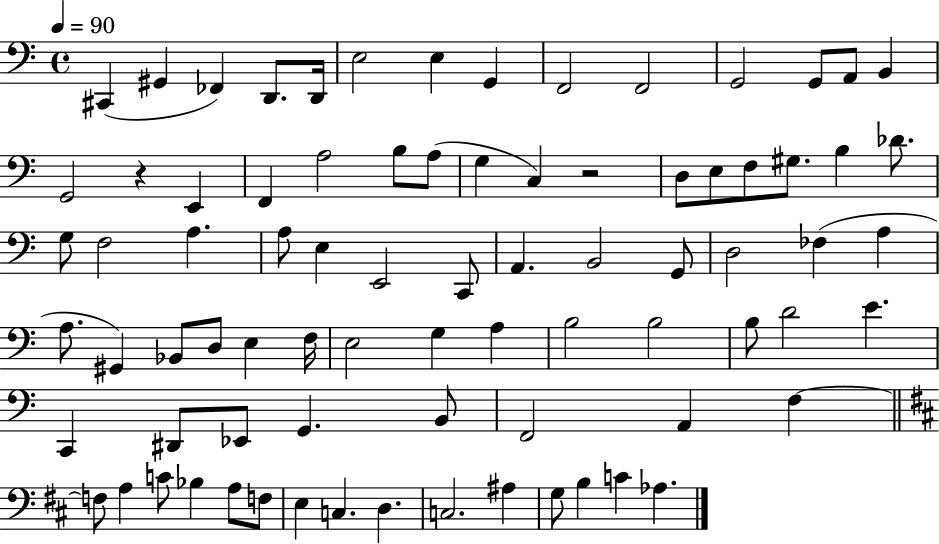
{
  \clef bass
  \time 4/4
  \defaultTimeSignature
  \key c \major
  \tempo 4 = 90
  cis,4( gis,4 fes,4) d,8. d,16 | e2 e4 g,4 | f,2 f,2 | g,2 g,8 a,8 b,4 | \break g,2 r4 e,4 | f,4 a2 b8 a8( | g4 c4) r2 | d8 e8 f8 gis8. b4 des'8. | \break g8 f2 a4. | a8 e4 e,2 c,8 | a,4. b,2 g,8 | d2 fes4( a4 | \break a8. gis,4) bes,8 d8 e4 f16 | e2 g4 a4 | b2 b2 | b8 d'2 e'4. | \break c,4 dis,8 ees,8 g,4. b,8 | f,2 a,4 f4~ | \bar "||" \break \key d \major f8 a4 c'8 bes4 a8 f8 | e4 c4. d4. | c2. ais4 | g8 b4 c'4 aes4. | \break \bar "|."
}